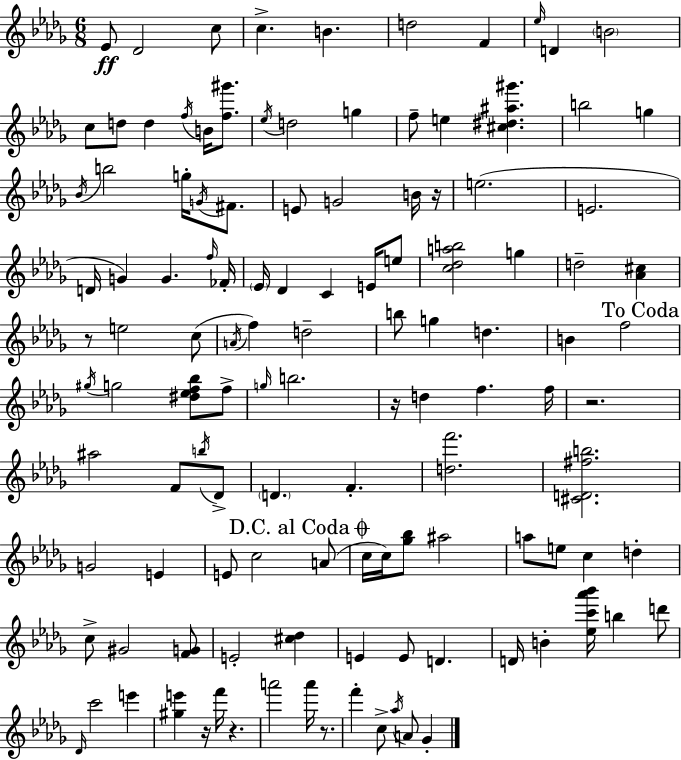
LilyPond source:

{
  \clef treble
  \numericTimeSignature
  \time 6/8
  \key bes \minor
  ees'8\ff des'2 c''8 | c''4.-> b'4. | d''2 f'4 | \grace { ees''16 } d'4 \parenthesize b'2 | \break c''8 d''8 d''4 \acciaccatura { f''16 } b'16 <f'' gis'''>8. | \acciaccatura { ees''16 } d''2 g''4 | f''8-- e''4 <cis'' dis'' ais'' gis'''>4. | b''2 g''4 | \break \acciaccatura { bes'16 } b''2 g''16-. \acciaccatura { g'16 } fis'8. | e'8 g'2 b'16 r16 | e''2.( | e'2. | \break d'16 g'4) g'4. \grace { f''16 } fes'16-. | \parenthesize ees'16 des'4 c'4 e'16 e''8 | <c'' des'' a'' b''>2 g''4 | d''2-- <aes' cis''>4 | \break r8 e''2 c''8( | \acciaccatura { a'16 } f''4) d''2-- | b''8 g''4 d''4. | b'4 f''2 | \break \once \override Score.RehearsalMark.break-visibility = #begin-of-line-invisible \once \override Score.RehearsalMark.self-alignment-X = #RIGHT \mark "To Coda" \acciaccatura { gis''16 } g''2 <dis'' ees'' f'' bes''>8 f''8-> | \grace { g''16 } b''2. | r16 d''4 f''4. f''16 | r2. | \break ais''2 f'8 \acciaccatura { b''16 } des'8-> | \parenthesize d'4. f'4.-. | <d'' f'''>2. | <cis' d' fis'' b''>2. | \break g'2 e'4 | e'8 c''2 a'8( | \once \override Score.RehearsalMark.break-visibility = #begin-of-line-invisible \once \override Score.RehearsalMark.self-alignment-X = #RIGHT \mark "D.C. al Coda" <>^\markup { \musicglyph "scripts.coda" } c''16 c''16) <ges'' bes''>8 ais''2 | a''8 e''8 c''4 d''4-. | \break c''8-> gis'2 <f' g'>8 | e'2-. <cis'' des''>4 | e'4 e'8 d'4. | d'16 b'4-. <ees'' c''' aes''' bes'''>16 b''4 d'''8 | \break \grace { des'16 } c'''2 e'''4 | <gis'' e'''>4 r16 f'''16 r4. | a'''2 a'''16 r8. | f'''4-. c''8-> \acciaccatura { aes''16 } a'8 ges'4-. | \break \bar "|."
}